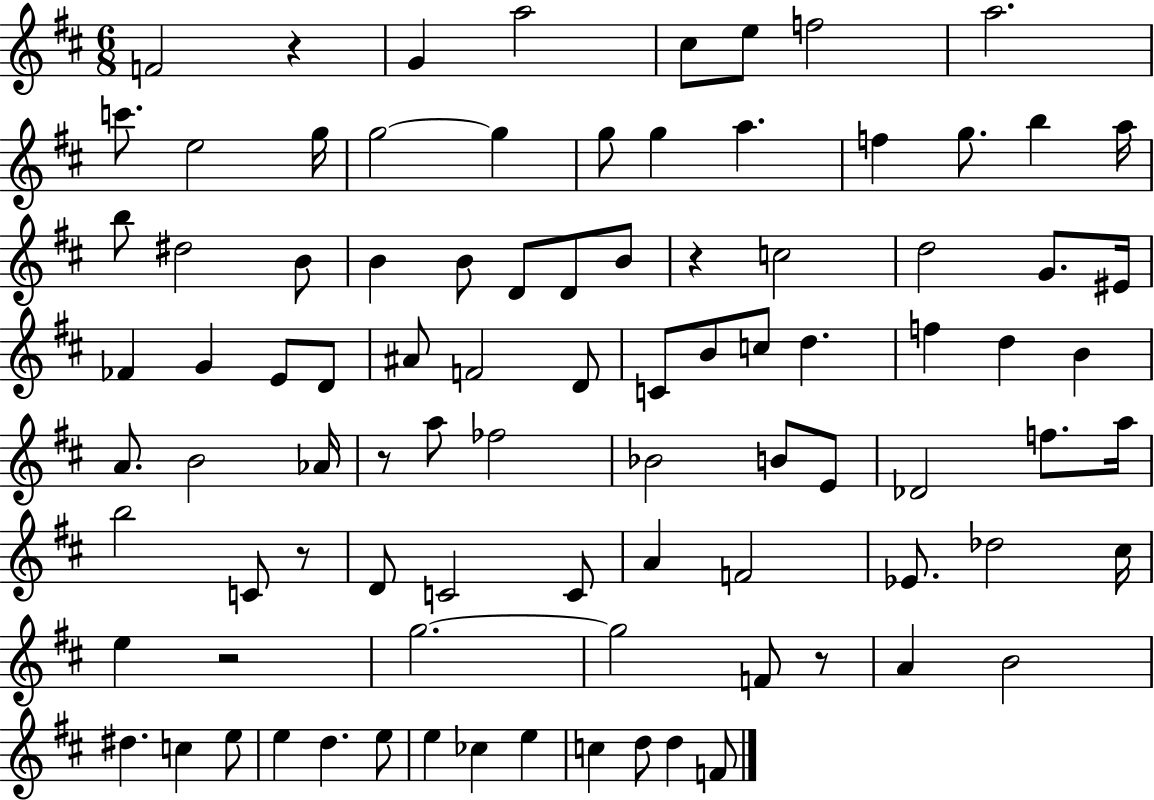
F4/h R/q G4/q A5/h C#5/e E5/e F5/h A5/h. C6/e. E5/h G5/s G5/h G5/q G5/e G5/q A5/q. F5/q G5/e. B5/q A5/s B5/e D#5/h B4/e B4/q B4/e D4/e D4/e B4/e R/q C5/h D5/h G4/e. E#4/s Fb4/q G4/q E4/e D4/e A#4/e F4/h D4/e C4/e B4/e C5/e D5/q. F5/q D5/q B4/q A4/e. B4/h Ab4/s R/e A5/e Fb5/h Bb4/h B4/e E4/e Db4/h F5/e. A5/s B5/h C4/e R/e D4/e C4/h C4/e A4/q F4/h Eb4/e. Db5/h C#5/s E5/q R/h G5/h. G5/h F4/e R/e A4/q B4/h D#5/q. C5/q E5/e E5/q D5/q. E5/e E5/q Cb5/q E5/q C5/q D5/e D5/q F4/e